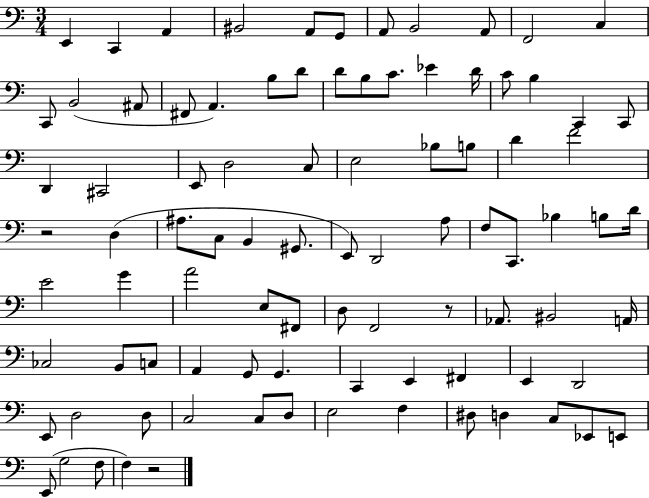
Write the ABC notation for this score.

X:1
T:
M:3/4
L:1/8
K:C clef=bass
E,,2 C,,2 A,,2 | ^B,,4 A,, G,, | A,, B,,4 A,, | F,,4 C,2 |
C,, (B,,4 ^A,, | ^F,, A,,3) B, D | D B, C3/2 _E2 D/2 | C B,2 C,,2 C,, |
D,,2 ^C,,4 | E,, D,4 C, | E,4 _B, =B, | D2 F4 |
z4 (D,2 | ^A,3/2 C, B,,2 ^G,,3/2 | E,,) D,,4 A, | F, C,,3/2 _B,2 =B, D/2 |
E4 G2 | A4 E, ^F,, | D, F,,4 z | _A,,3/2 ^B,,4 =A,,/2 |
_C,4 B,, =C, | A,,2 G,, G,,3 | C,,2 E,,2 ^F,,2 | E,,2 D,,4 |
E,, D,4 D, | C,4 C, D, | E,4 F,2 | ^D, =D,2 C, _E,, =E,, |
(E,, G,4 F, | F,2) z4 |]